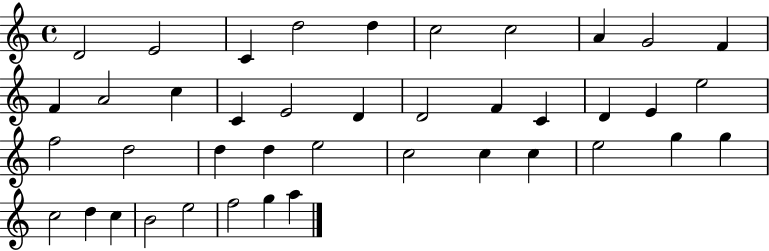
D4/h E4/h C4/q D5/h D5/q C5/h C5/h A4/q G4/h F4/q F4/q A4/h C5/q C4/q E4/h D4/q D4/h F4/q C4/q D4/q E4/q E5/h F5/h D5/h D5/q D5/q E5/h C5/h C5/q C5/q E5/h G5/q G5/q C5/h D5/q C5/q B4/h E5/h F5/h G5/q A5/q